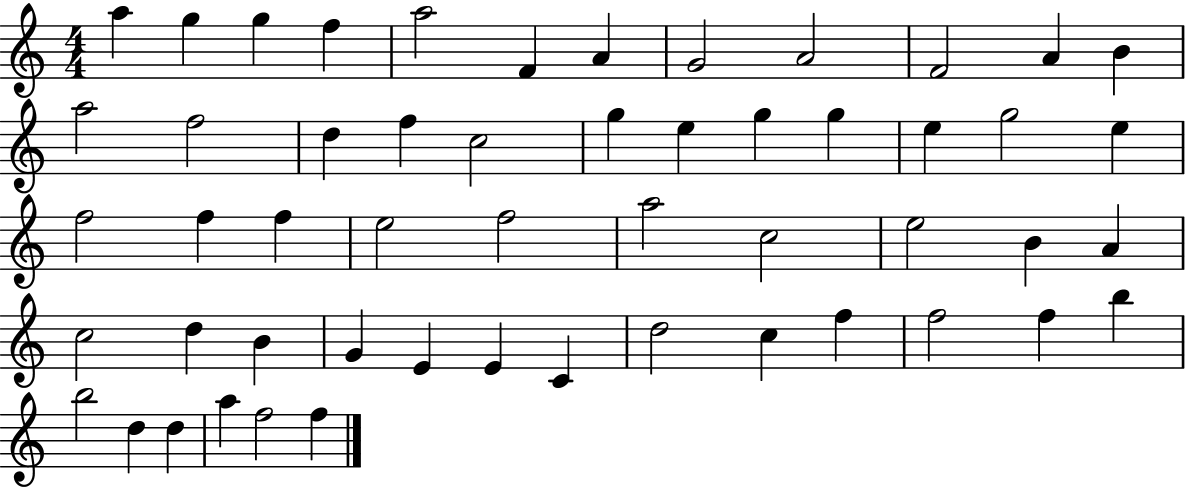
A5/q G5/q G5/q F5/q A5/h F4/q A4/q G4/h A4/h F4/h A4/q B4/q A5/h F5/h D5/q F5/q C5/h G5/q E5/q G5/q G5/q E5/q G5/h E5/q F5/h F5/q F5/q E5/h F5/h A5/h C5/h E5/h B4/q A4/q C5/h D5/q B4/q G4/q E4/q E4/q C4/q D5/h C5/q F5/q F5/h F5/q B5/q B5/h D5/q D5/q A5/q F5/h F5/q